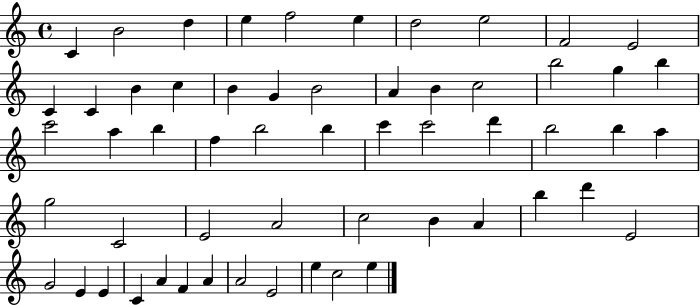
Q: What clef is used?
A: treble